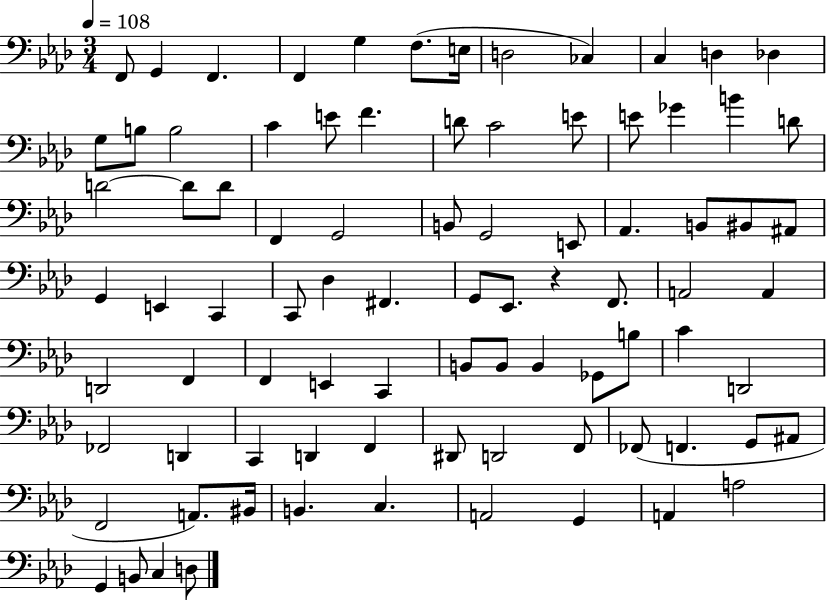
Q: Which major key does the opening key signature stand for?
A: Ab major